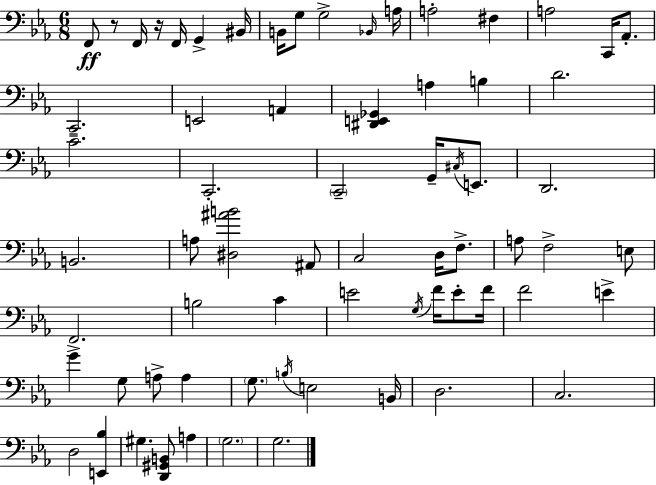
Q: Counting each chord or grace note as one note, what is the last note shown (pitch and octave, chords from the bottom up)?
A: G3